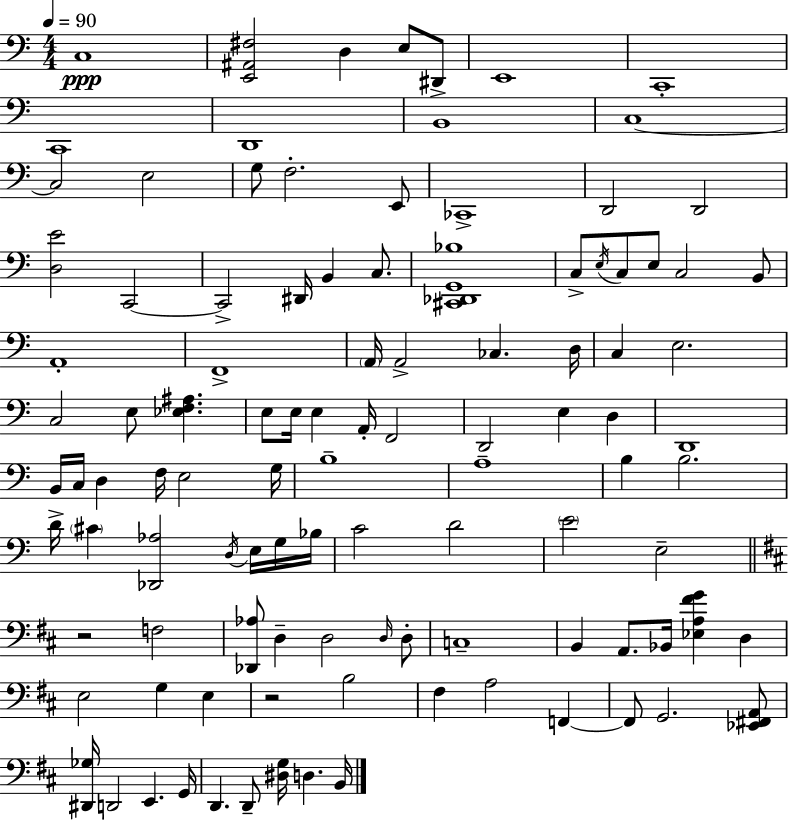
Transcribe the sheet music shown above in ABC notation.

X:1
T:
M:4/4
L:1/8
Q:1/4=90
K:Am clef=bass
!ppp!C,8 | [E,,^A,,^F,]4 D,2 E, !accent!^D,, | E,,8 | .C,,8 |
C,,8 | D,,8 | B,,8 | C,8- |
C,4 E,4 | G, .F,6 E,, | !accent!_C,,8 | D,,4 D,,4 |
[D,E]4 C,,4- | !accent!C,,4 ^D,,/2 B,,2 C,3/2 | [^C,,_D,,G,,_B,]8 | !accent!C, {/E,/2} C, E, C,4 B,, |
.A,,8 | !accent!F,,8 | A,,/2 !accent!A,,4 _C,3 D,/2 | C,2 E,6 |
C,4 E, [_E,F,^A,]3 | E, E,/2 E,2 .A,,/2 F,,4 | D,,4 E,2 D,2 | D,,8 |
B,,/2 C,/2 D,2 F,/2 E,4 G,/2 | !tenuto!B,8 | !tenuto!A,8 | B,2 B,6 |
!accent!D/2 ^C2 [_D,,_A,]4 {/=D,/2} E,/2 G,/2 _B,/2 | C4 D4 | E4 !tenuto!E,4 ||
K:D clef=bass
z4 =F,4 | [_D,,_A,] !tenuto!=D,2 =D,4 {=D,/2} .=D, | !tenuto!=C,8 | B,,2 A,,3/2 _B,,/2 [_E,A,FG]2 D,2 |
E,4 G,2 E,2 | z4 B,4 | F,2 A,4 =F,,2- | =F,, G,,6 [_E,,^F,,A,,] |
[^D,,_G,]/2 =D,,4 E,,3 =G,,/2 | D,,3 !tenuto!D,, [^D,G,]/2 =D,3 B,,/2 |]